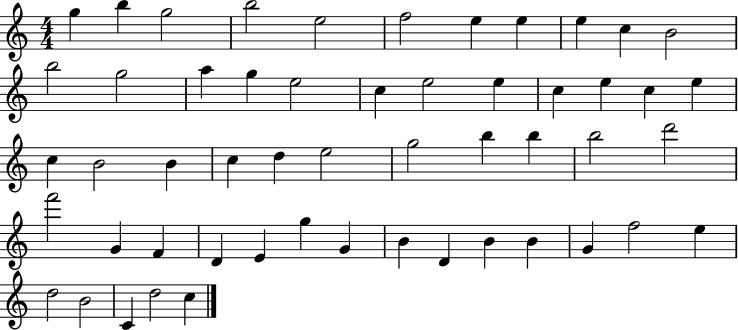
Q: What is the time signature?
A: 4/4